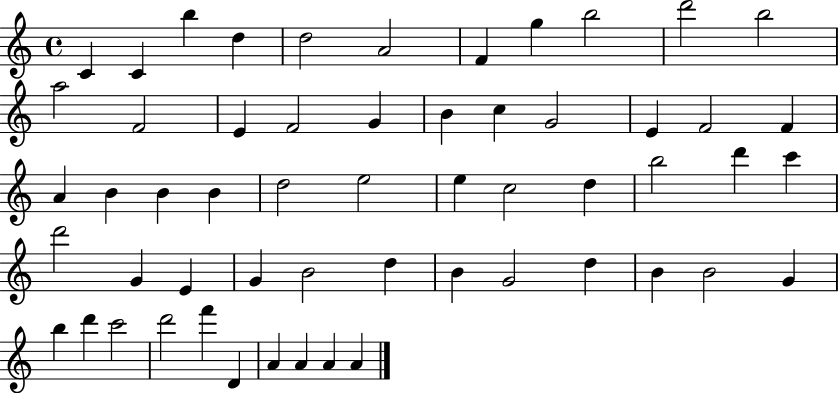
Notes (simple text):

C4/q C4/q B5/q D5/q D5/h A4/h F4/q G5/q B5/h D6/h B5/h A5/h F4/h E4/q F4/h G4/q B4/q C5/q G4/h E4/q F4/h F4/q A4/q B4/q B4/q B4/q D5/h E5/h E5/q C5/h D5/q B5/h D6/q C6/q D6/h G4/q E4/q G4/q B4/h D5/q B4/q G4/h D5/q B4/q B4/h G4/q B5/q D6/q C6/h D6/h F6/q D4/q A4/q A4/q A4/q A4/q